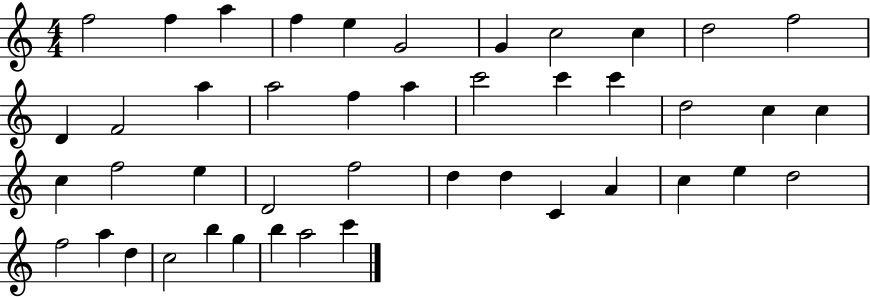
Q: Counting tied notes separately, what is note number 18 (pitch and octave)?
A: C6